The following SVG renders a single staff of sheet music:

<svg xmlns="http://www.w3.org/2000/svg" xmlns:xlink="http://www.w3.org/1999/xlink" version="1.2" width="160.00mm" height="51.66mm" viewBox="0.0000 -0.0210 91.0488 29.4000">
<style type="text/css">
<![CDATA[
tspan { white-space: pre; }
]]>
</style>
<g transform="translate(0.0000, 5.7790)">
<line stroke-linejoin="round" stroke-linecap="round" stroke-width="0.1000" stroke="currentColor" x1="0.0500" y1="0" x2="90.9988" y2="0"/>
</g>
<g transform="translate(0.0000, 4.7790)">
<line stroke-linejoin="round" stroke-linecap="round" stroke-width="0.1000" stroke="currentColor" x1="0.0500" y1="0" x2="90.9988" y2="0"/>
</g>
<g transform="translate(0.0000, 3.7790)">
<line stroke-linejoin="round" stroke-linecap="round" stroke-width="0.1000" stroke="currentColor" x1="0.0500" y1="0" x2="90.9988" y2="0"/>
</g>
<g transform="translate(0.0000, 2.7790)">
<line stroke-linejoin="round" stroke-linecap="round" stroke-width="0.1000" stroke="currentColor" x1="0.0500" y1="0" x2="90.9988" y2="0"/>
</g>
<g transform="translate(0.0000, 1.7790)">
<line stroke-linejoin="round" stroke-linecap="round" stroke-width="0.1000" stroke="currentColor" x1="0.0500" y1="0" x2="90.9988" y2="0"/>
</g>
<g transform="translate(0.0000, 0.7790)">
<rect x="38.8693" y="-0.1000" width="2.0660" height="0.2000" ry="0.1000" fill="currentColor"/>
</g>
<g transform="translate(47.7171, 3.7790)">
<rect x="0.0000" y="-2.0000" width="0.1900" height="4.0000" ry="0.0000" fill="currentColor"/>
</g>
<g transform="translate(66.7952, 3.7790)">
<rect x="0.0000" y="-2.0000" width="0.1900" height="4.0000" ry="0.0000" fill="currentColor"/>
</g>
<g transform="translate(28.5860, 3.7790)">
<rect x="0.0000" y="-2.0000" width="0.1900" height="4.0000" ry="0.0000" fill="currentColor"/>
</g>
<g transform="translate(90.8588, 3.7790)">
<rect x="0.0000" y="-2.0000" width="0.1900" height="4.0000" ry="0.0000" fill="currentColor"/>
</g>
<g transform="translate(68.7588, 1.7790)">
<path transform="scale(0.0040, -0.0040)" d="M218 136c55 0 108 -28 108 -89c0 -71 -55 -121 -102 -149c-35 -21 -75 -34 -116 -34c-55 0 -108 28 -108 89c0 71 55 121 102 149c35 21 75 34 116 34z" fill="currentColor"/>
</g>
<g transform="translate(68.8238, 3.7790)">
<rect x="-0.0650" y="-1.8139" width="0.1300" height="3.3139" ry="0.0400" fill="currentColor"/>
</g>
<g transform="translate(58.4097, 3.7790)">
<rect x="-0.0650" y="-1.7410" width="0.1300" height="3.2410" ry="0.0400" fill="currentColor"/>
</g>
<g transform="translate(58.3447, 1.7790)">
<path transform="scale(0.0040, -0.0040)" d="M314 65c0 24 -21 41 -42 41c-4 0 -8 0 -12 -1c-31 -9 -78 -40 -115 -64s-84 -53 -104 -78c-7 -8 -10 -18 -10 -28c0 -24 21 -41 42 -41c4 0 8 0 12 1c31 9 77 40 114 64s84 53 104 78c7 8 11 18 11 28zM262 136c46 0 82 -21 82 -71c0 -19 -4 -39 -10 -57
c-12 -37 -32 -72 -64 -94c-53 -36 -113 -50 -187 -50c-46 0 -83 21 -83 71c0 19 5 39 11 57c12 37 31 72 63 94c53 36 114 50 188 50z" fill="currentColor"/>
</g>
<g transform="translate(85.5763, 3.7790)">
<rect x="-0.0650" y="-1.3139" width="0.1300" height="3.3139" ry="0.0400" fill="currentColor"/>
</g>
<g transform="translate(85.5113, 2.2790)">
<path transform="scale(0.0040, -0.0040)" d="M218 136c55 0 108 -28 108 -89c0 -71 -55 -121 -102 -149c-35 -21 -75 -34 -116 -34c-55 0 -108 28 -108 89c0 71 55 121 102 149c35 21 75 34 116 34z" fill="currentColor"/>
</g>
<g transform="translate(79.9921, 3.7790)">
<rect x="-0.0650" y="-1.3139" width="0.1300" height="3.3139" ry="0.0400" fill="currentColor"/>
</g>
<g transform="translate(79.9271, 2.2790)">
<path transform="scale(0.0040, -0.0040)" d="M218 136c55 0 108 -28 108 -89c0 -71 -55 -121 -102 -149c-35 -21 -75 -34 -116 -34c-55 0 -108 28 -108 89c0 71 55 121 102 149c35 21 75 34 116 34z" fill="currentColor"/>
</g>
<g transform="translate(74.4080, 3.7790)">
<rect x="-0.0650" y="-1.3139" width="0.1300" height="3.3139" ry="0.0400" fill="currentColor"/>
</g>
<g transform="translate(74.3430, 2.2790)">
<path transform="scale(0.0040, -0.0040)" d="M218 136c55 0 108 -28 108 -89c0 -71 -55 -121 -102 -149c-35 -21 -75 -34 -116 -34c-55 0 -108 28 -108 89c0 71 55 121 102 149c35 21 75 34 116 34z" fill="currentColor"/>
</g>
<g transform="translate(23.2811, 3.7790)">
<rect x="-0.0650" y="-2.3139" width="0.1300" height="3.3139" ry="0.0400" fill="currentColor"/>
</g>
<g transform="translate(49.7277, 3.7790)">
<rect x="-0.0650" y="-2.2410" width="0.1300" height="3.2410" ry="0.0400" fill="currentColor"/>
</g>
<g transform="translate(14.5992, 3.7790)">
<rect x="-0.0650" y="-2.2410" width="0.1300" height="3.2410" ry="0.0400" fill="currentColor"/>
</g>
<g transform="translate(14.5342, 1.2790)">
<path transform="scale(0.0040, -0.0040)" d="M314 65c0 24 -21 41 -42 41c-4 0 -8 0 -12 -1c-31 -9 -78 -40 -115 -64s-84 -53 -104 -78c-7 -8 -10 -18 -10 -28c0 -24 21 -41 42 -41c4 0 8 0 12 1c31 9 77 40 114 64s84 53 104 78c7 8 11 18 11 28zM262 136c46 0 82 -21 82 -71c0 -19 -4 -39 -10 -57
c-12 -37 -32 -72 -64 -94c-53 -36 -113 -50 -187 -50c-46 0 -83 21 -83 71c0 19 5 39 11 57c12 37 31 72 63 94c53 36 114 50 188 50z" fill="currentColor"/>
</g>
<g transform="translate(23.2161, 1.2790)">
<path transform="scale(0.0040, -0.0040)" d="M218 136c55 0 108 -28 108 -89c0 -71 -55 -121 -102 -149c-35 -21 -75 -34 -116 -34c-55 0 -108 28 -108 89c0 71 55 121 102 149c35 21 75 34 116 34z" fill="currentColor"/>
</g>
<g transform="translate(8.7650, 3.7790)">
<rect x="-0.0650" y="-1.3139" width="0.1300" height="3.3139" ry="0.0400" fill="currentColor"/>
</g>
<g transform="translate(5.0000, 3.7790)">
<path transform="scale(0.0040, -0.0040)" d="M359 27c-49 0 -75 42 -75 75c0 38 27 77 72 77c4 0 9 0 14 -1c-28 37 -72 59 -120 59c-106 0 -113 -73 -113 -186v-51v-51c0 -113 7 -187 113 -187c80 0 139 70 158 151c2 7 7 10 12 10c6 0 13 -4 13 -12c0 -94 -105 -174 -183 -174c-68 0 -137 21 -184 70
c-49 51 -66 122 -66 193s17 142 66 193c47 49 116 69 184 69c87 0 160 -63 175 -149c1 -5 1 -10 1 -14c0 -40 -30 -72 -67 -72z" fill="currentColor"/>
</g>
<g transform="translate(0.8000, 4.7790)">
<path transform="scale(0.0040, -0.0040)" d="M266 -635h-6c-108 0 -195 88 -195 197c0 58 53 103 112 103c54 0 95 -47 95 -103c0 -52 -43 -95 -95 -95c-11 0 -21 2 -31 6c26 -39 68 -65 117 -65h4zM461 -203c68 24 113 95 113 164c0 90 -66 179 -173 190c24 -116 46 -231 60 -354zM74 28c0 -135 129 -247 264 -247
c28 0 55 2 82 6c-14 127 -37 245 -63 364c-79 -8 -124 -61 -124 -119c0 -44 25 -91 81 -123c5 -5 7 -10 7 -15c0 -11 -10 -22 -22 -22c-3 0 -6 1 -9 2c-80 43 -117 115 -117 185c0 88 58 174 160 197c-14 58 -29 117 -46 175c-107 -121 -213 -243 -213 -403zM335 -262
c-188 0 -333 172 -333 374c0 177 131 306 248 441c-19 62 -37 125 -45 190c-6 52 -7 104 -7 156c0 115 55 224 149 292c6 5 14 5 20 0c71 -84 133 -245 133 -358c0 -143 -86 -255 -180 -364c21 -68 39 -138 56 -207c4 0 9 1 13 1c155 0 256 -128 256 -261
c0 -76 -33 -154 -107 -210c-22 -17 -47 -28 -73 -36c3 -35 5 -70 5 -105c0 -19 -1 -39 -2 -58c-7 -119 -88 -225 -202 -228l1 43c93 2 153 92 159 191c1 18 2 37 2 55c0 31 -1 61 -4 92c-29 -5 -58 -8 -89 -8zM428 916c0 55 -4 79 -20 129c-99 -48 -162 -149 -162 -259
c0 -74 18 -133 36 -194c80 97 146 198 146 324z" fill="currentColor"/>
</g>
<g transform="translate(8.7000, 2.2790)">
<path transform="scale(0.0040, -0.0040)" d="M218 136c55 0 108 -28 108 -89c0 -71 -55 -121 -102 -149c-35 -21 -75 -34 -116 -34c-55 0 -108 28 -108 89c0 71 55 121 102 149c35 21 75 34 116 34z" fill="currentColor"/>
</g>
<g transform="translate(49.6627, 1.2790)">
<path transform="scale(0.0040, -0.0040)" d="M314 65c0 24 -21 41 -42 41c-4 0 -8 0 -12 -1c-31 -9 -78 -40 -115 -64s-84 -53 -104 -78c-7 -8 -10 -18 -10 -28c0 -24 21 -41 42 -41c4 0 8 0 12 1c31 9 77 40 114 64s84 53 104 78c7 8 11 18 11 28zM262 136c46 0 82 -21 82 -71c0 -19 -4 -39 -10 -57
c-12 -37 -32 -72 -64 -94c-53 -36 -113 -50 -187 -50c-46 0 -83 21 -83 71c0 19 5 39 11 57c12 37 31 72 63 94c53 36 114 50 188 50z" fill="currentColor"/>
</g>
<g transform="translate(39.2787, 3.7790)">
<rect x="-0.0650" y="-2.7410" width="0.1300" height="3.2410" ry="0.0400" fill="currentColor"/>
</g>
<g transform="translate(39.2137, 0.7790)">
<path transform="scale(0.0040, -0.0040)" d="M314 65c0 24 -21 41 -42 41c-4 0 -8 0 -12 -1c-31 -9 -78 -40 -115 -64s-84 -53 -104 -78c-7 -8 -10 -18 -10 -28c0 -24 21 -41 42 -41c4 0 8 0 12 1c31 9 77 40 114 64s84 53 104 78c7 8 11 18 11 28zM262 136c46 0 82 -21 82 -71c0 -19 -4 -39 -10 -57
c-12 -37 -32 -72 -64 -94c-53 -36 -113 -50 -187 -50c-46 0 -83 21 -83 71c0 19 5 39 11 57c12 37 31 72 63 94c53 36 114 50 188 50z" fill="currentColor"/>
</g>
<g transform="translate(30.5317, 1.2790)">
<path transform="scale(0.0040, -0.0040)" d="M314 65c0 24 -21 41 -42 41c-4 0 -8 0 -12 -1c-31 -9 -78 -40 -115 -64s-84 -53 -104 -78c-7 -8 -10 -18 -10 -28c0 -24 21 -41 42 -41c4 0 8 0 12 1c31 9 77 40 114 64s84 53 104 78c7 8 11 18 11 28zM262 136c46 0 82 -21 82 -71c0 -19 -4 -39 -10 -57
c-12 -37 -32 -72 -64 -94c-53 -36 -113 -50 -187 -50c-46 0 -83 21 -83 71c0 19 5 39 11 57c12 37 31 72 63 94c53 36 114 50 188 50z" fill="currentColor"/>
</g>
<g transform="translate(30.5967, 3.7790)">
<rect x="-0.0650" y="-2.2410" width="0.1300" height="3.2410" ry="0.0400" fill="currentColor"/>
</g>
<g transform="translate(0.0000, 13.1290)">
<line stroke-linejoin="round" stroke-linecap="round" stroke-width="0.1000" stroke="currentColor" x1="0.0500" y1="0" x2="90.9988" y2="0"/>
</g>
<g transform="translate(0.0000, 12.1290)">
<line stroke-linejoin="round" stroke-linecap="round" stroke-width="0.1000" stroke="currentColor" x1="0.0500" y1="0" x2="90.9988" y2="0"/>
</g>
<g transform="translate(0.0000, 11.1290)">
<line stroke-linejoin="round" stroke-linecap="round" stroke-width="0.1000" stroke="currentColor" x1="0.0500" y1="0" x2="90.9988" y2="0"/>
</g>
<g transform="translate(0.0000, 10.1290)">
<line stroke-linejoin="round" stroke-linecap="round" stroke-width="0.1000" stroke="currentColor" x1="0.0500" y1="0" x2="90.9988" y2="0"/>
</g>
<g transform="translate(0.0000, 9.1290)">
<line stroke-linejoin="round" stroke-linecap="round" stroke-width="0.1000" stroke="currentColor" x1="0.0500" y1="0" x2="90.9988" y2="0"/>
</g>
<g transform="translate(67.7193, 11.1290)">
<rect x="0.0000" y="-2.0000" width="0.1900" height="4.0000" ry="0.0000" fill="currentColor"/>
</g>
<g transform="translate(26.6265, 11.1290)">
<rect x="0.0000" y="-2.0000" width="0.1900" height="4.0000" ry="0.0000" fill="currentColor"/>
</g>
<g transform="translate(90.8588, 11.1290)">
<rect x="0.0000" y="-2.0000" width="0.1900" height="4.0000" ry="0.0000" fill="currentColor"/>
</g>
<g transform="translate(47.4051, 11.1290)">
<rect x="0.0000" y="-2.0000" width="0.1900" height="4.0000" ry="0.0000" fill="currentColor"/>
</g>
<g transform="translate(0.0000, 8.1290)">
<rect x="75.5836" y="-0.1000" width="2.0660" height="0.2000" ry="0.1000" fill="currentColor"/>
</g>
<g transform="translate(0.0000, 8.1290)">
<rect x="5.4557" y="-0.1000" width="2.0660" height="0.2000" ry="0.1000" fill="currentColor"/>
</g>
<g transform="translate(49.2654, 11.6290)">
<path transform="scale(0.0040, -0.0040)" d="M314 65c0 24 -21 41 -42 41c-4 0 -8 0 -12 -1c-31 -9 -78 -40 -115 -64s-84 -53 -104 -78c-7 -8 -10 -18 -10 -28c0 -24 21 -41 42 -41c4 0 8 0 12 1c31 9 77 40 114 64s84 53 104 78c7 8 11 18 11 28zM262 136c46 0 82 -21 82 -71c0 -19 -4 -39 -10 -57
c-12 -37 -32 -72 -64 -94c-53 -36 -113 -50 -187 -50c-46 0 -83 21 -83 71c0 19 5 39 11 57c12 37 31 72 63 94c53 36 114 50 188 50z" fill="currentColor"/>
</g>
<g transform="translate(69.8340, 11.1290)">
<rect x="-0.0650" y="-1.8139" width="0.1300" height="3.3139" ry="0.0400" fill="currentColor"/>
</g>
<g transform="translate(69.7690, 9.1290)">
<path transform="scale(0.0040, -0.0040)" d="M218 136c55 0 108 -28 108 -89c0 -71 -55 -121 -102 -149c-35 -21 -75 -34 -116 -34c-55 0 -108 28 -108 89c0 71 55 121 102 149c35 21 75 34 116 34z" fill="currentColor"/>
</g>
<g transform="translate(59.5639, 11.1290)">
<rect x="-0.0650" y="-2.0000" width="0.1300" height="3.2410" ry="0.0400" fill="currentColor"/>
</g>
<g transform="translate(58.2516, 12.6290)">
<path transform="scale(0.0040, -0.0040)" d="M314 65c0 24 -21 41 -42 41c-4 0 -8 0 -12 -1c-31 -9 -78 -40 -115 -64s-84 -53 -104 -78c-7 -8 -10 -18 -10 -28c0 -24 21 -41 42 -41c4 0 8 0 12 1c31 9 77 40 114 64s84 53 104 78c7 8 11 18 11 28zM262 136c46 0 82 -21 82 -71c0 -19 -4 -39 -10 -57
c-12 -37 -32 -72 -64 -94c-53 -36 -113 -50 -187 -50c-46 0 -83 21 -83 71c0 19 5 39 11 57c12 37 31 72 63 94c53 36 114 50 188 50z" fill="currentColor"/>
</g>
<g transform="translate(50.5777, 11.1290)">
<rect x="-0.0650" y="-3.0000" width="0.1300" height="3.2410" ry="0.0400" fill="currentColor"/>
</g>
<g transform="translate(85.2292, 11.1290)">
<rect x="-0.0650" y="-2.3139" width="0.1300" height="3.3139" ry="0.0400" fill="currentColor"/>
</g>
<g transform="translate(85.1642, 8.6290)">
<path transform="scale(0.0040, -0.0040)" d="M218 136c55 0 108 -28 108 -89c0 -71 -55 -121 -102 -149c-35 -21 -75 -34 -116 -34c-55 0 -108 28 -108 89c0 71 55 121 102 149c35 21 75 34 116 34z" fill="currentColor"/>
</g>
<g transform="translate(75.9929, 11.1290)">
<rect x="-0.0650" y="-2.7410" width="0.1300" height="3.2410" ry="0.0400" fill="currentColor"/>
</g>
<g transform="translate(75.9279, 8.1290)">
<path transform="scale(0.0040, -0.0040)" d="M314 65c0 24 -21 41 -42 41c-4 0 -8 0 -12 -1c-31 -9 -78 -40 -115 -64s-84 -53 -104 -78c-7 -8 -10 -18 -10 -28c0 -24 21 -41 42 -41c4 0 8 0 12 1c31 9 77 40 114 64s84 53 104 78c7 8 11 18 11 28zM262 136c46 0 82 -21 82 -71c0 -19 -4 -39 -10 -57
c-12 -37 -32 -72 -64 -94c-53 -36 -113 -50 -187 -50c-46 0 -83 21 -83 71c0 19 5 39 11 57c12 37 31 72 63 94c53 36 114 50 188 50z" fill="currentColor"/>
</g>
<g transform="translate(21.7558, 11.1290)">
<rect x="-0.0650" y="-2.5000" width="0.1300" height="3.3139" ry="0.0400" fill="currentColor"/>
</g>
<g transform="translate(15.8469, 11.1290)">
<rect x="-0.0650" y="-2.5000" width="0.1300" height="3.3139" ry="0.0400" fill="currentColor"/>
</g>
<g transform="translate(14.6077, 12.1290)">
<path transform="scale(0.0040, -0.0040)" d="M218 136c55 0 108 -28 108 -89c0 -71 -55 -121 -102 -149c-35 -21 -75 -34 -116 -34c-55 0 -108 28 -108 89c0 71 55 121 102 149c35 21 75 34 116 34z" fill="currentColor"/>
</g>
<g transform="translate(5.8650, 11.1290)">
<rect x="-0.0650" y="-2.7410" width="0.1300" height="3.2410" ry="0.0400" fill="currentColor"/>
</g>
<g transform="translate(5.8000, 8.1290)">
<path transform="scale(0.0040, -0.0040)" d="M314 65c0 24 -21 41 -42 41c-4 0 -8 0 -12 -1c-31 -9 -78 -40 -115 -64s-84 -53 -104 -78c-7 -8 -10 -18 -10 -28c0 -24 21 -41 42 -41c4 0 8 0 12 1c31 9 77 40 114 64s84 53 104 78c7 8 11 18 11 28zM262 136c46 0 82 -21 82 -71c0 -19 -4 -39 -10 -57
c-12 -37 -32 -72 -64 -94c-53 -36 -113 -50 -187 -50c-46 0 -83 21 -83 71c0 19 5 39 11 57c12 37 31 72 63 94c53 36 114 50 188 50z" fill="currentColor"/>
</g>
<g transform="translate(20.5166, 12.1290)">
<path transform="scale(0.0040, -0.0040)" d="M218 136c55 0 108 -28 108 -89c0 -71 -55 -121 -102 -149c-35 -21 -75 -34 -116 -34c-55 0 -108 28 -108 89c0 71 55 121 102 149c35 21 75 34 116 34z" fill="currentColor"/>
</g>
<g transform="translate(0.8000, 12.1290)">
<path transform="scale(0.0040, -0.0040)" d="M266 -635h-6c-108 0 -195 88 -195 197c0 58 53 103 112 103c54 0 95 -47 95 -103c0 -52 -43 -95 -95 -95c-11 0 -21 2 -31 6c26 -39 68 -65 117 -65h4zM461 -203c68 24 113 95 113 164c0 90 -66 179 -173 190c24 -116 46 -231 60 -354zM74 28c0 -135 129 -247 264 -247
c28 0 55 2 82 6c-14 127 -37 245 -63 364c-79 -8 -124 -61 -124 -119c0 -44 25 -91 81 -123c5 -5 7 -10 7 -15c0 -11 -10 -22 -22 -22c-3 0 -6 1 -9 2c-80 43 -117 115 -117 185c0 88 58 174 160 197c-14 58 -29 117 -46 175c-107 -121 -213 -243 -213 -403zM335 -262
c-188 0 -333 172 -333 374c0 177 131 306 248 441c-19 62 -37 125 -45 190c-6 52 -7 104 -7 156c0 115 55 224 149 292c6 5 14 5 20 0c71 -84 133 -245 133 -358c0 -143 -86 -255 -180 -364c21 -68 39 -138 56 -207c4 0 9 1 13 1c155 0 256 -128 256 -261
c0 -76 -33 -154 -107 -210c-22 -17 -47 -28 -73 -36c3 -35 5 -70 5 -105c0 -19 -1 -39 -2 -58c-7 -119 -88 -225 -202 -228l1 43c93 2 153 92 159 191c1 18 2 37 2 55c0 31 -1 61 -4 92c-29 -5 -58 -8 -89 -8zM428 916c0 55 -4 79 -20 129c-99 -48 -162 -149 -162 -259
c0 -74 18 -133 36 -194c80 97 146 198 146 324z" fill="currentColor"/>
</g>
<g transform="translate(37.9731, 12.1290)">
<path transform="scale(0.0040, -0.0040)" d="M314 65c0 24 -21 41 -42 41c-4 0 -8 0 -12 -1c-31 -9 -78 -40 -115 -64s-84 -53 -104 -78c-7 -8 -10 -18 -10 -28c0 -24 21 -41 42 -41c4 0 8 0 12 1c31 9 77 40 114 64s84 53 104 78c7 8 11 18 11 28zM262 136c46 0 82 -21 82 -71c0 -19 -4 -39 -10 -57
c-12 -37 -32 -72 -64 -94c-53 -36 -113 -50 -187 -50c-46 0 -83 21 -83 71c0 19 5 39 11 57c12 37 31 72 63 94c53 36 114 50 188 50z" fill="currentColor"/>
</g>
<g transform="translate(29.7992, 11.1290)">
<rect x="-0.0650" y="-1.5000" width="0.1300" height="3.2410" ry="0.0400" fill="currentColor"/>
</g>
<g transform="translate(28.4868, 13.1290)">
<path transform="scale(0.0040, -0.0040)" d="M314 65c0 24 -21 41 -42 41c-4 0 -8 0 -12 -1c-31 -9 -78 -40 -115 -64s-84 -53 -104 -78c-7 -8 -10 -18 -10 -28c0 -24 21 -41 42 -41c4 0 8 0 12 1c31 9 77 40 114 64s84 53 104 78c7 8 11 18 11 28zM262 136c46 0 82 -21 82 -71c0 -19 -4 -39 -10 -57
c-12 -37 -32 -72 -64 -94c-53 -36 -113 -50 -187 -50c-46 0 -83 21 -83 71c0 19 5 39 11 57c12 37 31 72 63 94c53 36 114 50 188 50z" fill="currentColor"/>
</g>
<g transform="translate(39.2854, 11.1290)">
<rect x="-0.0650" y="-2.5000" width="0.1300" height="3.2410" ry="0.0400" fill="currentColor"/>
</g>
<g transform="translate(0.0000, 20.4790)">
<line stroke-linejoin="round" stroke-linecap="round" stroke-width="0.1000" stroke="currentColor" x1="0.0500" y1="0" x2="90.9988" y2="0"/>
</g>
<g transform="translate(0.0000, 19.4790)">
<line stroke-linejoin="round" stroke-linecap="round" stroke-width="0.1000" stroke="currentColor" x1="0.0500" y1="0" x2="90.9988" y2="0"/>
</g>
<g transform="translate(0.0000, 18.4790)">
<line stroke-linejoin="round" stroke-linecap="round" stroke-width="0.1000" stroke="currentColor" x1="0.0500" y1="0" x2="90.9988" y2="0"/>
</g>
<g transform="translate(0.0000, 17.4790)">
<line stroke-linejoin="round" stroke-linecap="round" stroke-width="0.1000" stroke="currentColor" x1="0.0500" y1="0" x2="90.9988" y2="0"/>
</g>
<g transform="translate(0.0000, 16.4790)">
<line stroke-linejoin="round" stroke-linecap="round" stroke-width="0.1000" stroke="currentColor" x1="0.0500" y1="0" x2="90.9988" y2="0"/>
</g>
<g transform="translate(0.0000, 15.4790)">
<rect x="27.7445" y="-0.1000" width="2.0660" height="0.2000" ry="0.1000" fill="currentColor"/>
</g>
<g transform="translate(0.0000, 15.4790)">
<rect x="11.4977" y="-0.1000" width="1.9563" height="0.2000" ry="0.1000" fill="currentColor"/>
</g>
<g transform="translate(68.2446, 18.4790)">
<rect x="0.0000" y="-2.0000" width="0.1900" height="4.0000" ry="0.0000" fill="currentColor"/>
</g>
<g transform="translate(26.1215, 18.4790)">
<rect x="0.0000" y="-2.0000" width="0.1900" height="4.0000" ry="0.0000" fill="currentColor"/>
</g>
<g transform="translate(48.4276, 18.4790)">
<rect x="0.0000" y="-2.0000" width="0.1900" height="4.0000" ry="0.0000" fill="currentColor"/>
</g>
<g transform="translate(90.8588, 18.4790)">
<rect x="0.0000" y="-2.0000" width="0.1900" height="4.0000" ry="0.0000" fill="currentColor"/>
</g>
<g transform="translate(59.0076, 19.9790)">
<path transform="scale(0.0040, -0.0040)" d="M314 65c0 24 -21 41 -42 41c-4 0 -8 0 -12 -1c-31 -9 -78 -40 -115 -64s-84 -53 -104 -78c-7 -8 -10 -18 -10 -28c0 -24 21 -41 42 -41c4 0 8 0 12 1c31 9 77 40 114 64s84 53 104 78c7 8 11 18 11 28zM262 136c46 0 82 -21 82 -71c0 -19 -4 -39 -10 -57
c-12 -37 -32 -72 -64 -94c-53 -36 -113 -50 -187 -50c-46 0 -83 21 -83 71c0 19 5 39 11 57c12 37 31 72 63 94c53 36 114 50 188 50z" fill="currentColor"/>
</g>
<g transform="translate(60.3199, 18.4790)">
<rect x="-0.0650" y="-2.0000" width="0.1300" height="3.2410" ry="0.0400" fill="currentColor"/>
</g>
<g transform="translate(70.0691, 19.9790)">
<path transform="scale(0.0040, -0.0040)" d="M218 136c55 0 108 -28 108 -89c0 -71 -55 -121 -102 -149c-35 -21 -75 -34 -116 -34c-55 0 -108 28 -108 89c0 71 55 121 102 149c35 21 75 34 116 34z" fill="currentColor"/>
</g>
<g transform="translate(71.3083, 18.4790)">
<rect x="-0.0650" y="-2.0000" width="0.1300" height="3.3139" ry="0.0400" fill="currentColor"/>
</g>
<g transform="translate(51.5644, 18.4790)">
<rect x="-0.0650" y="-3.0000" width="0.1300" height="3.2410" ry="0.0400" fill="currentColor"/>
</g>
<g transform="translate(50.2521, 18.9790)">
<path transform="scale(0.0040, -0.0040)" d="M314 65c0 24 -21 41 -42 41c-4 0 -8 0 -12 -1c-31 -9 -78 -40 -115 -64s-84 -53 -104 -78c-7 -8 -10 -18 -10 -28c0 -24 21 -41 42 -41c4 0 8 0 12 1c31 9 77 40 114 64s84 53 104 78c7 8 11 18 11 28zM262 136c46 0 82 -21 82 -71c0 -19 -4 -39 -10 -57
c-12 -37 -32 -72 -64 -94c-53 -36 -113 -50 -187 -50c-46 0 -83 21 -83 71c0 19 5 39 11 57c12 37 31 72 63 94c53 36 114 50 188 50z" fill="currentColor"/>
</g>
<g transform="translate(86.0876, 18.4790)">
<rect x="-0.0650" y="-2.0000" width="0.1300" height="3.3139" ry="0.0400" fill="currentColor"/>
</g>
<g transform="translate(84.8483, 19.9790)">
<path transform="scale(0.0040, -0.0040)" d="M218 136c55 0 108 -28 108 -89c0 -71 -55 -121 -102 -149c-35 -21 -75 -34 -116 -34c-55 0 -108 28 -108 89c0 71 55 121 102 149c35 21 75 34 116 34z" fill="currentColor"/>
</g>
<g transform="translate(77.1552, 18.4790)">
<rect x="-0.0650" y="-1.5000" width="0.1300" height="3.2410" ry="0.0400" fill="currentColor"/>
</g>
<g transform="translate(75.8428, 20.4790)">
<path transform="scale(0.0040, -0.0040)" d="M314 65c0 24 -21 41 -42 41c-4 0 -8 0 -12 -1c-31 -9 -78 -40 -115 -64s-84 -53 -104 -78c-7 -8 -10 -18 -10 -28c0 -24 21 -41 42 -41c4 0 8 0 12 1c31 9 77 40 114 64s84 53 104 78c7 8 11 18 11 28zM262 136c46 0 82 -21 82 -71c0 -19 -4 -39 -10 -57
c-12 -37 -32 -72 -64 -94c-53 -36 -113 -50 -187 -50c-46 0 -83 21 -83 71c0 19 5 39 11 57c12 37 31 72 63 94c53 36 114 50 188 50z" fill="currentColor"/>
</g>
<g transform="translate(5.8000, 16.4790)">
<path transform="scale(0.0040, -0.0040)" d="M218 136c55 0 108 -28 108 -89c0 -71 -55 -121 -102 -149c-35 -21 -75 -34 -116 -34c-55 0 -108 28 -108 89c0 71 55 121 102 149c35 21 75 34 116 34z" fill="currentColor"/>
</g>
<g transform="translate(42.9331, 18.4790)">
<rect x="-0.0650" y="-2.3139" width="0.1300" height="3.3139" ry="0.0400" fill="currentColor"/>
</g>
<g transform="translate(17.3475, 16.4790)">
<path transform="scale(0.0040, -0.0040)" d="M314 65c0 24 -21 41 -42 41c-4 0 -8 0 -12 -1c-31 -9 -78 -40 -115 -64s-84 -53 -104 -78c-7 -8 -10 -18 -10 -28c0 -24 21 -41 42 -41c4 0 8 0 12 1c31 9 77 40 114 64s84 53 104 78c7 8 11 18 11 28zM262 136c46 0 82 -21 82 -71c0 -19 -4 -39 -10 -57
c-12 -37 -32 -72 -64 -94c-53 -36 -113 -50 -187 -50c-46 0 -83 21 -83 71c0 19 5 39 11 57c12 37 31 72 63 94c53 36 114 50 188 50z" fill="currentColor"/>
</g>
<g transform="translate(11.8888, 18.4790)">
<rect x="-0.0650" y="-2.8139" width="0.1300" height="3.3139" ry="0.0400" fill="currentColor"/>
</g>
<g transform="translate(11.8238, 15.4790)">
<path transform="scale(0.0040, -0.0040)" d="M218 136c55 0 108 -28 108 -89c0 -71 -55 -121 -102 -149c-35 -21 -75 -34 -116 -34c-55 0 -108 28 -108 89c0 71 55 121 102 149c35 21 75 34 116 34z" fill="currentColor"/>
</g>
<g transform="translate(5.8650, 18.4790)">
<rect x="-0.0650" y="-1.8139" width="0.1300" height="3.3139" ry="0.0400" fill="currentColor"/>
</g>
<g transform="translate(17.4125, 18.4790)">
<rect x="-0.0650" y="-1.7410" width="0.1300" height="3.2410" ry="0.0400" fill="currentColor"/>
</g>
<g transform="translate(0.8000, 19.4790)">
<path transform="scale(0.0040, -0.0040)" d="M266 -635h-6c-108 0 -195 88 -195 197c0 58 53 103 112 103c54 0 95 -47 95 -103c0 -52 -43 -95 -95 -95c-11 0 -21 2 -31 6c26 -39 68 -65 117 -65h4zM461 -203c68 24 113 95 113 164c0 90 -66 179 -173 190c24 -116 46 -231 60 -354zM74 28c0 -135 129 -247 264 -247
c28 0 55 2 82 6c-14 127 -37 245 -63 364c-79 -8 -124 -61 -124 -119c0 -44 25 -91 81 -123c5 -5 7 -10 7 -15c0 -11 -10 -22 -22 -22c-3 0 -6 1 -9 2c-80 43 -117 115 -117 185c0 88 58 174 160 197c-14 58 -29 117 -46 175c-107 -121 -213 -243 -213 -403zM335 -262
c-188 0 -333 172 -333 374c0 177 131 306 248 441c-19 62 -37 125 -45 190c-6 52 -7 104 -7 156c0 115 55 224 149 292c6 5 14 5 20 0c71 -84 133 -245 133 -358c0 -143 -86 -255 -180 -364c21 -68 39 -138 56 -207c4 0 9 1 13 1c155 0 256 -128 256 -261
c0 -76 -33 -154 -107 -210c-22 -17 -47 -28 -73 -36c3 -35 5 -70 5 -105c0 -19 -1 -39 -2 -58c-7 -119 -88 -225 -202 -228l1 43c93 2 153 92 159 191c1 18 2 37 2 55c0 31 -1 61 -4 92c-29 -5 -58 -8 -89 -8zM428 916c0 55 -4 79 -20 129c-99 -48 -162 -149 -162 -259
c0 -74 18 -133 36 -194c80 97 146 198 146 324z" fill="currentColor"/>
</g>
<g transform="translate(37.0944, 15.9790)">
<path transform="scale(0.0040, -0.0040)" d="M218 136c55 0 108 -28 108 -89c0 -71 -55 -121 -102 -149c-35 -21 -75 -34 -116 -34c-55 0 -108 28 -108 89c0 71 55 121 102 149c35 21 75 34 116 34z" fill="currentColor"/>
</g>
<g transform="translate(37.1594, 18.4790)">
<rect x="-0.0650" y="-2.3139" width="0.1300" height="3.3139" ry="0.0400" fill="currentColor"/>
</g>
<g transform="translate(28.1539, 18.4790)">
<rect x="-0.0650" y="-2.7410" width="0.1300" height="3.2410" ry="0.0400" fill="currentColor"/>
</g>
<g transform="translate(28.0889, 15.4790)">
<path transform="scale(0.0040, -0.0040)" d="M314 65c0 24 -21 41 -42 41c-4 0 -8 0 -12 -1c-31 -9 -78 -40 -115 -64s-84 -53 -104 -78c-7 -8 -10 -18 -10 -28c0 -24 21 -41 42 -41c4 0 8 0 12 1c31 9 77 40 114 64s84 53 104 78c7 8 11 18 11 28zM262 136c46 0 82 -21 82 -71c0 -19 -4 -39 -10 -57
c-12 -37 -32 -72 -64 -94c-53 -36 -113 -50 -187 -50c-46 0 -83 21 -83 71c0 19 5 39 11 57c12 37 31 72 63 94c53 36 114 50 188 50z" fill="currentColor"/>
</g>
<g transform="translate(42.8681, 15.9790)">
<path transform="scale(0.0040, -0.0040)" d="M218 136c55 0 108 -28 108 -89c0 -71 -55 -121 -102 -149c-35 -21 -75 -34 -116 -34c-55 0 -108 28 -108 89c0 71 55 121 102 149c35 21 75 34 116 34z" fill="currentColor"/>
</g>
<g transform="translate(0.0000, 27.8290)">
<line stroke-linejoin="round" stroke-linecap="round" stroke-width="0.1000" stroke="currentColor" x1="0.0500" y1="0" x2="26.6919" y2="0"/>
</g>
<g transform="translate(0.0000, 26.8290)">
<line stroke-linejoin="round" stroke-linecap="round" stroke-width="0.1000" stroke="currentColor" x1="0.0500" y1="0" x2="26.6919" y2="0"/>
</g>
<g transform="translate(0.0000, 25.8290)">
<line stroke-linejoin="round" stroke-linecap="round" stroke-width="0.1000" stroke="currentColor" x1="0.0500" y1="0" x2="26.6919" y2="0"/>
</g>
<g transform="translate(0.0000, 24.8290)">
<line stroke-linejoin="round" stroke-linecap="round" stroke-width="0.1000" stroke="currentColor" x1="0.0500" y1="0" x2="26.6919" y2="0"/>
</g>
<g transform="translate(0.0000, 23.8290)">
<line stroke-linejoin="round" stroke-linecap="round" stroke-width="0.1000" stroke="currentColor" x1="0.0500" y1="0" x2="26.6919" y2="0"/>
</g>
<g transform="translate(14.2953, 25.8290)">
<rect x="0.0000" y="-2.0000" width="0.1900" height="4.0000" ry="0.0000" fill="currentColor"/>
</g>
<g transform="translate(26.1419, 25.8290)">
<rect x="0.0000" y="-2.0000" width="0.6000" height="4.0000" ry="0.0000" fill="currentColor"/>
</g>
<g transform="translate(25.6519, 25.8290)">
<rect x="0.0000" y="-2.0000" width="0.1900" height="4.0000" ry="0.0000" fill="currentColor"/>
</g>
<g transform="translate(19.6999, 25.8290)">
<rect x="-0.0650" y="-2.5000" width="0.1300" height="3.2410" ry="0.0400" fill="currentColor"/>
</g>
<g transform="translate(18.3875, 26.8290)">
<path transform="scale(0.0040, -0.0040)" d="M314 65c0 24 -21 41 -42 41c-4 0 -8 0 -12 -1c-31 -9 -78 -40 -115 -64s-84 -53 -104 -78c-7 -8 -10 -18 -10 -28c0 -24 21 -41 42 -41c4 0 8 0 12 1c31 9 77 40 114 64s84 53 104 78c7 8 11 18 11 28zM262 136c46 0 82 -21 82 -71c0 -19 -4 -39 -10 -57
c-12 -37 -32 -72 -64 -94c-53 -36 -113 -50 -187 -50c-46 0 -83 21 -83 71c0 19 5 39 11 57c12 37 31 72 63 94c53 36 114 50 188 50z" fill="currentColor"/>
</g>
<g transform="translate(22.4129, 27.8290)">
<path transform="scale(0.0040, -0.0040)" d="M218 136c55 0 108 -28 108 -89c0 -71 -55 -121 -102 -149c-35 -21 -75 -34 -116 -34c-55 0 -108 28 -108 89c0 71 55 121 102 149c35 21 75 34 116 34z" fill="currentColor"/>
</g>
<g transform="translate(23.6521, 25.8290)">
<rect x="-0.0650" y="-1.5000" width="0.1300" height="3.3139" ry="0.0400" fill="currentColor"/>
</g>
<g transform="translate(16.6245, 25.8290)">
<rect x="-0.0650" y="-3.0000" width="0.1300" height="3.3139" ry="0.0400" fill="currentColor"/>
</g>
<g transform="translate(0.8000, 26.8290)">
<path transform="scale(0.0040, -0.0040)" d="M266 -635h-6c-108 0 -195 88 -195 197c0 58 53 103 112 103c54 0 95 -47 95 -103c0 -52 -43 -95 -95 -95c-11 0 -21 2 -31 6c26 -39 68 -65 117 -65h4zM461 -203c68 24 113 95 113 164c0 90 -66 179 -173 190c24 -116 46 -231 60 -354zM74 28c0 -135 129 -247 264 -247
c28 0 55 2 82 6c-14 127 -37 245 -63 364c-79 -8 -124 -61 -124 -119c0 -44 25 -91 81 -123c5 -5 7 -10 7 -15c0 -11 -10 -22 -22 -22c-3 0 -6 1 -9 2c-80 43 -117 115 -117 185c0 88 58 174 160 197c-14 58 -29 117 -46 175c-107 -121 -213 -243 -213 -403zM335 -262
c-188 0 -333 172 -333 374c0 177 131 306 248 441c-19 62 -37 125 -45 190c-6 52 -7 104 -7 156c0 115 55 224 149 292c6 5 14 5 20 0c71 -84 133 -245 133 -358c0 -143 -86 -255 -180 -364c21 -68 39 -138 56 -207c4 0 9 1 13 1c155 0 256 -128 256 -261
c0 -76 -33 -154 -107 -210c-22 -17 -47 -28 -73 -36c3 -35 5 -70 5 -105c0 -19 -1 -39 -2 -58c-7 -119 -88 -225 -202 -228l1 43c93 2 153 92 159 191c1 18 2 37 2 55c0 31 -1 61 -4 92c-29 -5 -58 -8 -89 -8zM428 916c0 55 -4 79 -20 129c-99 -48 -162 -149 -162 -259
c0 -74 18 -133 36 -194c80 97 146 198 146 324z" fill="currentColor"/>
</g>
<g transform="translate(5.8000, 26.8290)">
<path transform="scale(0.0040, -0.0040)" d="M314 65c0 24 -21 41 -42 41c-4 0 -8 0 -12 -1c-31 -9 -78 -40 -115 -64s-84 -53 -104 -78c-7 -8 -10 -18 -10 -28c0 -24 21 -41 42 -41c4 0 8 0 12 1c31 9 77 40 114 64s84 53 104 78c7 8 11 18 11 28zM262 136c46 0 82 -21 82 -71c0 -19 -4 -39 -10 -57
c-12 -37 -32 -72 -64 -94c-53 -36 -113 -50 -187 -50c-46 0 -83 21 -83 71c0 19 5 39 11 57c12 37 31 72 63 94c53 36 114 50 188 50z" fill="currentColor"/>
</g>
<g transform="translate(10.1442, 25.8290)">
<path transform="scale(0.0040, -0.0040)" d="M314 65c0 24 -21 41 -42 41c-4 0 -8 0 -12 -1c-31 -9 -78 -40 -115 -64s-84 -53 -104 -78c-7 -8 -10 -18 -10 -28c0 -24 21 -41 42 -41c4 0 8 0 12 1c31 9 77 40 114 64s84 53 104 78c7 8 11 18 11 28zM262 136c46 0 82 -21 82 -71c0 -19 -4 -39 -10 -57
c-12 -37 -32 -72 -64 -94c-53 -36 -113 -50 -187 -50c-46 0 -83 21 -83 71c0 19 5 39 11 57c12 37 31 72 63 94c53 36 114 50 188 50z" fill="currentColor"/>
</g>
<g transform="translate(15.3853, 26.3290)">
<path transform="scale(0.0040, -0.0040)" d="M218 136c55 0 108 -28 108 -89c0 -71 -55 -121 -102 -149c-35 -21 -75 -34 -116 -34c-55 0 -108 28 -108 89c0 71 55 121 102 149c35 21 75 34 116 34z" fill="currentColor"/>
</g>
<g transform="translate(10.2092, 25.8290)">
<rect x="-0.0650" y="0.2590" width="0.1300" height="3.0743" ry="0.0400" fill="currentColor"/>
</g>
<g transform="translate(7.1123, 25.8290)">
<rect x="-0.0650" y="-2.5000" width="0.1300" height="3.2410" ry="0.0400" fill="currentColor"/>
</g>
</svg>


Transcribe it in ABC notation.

X:1
T:
M:C
L:1/8
K:C
e2 g4 g2 | g4 a4 | g4 f4 | f2 e2 e2 e2 |
a4 G2 G2 | E4 G4 | A4 F4 | f2 a4 g2 |
f2 a2 f4 | a4 g2 g2 | A4 F4 | F2 E4 F2 |
G4 B4 | A2 G4 E2 |]